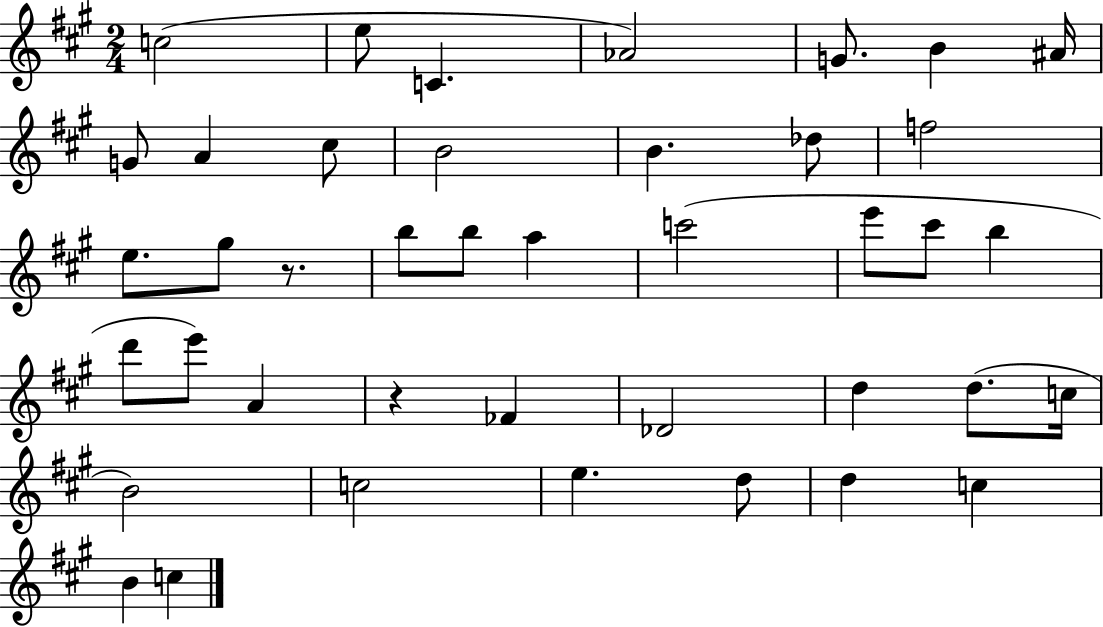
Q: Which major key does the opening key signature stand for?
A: A major